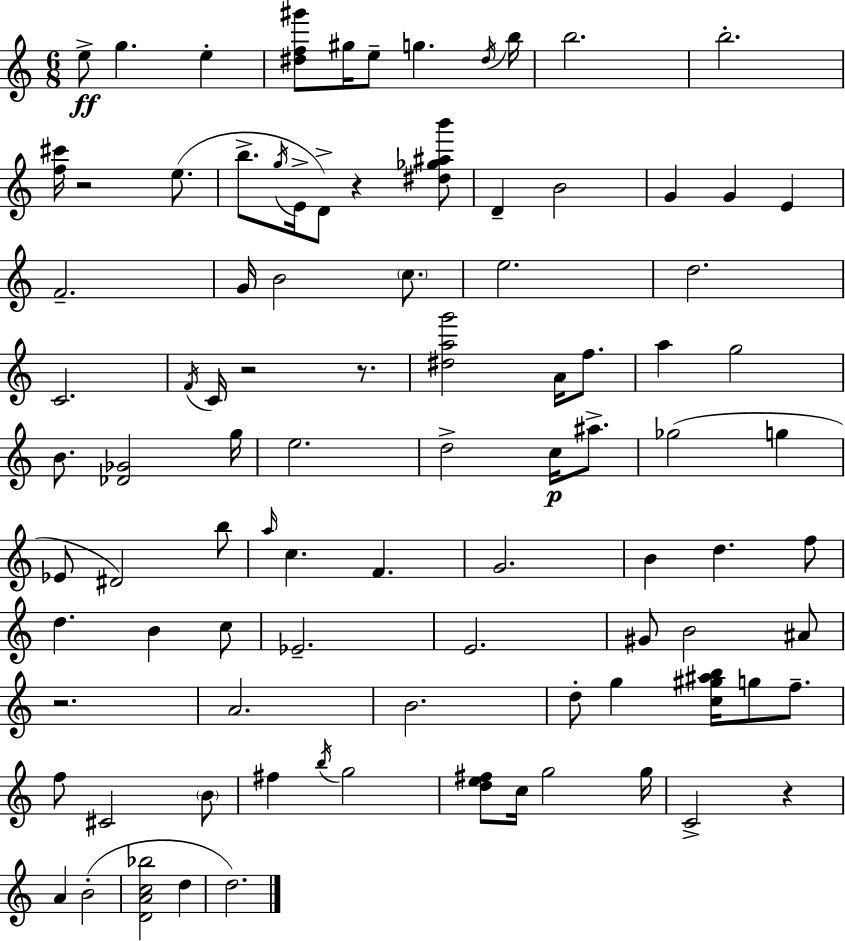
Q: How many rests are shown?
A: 6